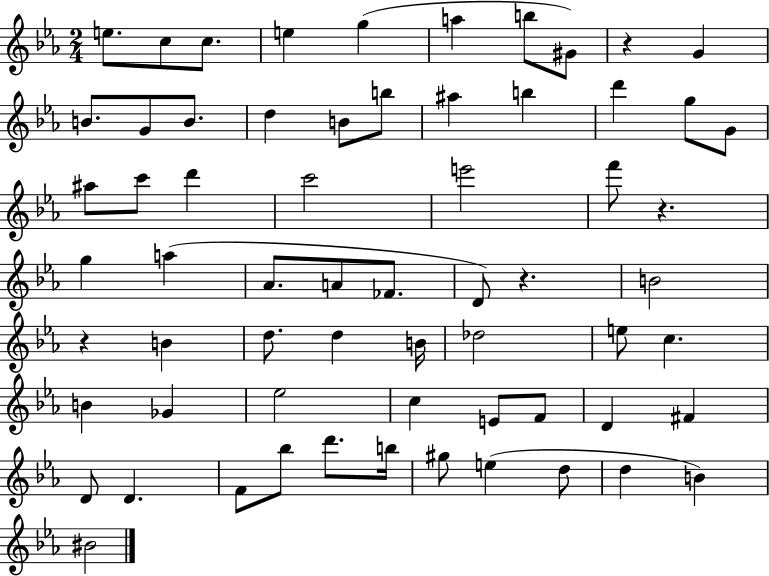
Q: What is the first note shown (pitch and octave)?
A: E5